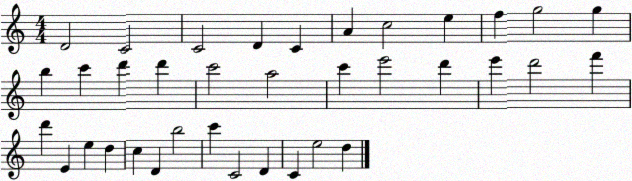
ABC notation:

X:1
T:
M:4/4
L:1/8
K:C
D4 C4 | C4 D2 C2 | A2 c4 e2 | f2 g4 g2 |
b2 c'2 d'2 d'2 | c'4 a4 | c'2 e'4 d'2 | e'2 d'4 f'2 |
d'2 E2 e2 d2 | c2 D2 b4 | c'2 C4 D2 | C2 e4 d2 |]